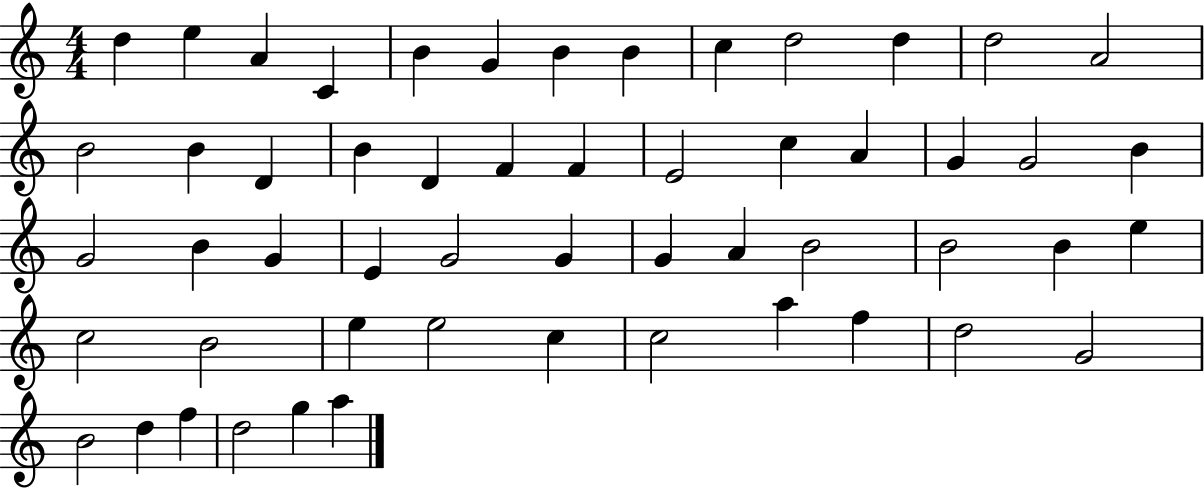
X:1
T:
M:4/4
L:1/8
K:C
d2 e2 A2 C2 | B2 G2 B2 B2 | c2 d4 d2 | d4 A4 |
B4 B2 D2 | B2 D2 F2 F2 | E4 c2 A2 | G2 G4 B2 |
G4 B2 G2 | E2 G4 G2 | G2 A2 B4 | B4 B2 e2 |
c4 B4 | e2 e4 c2 | c4 a2 f2 | d4 G4 |
B4 d2 f2 | d4 g2 a2 |]